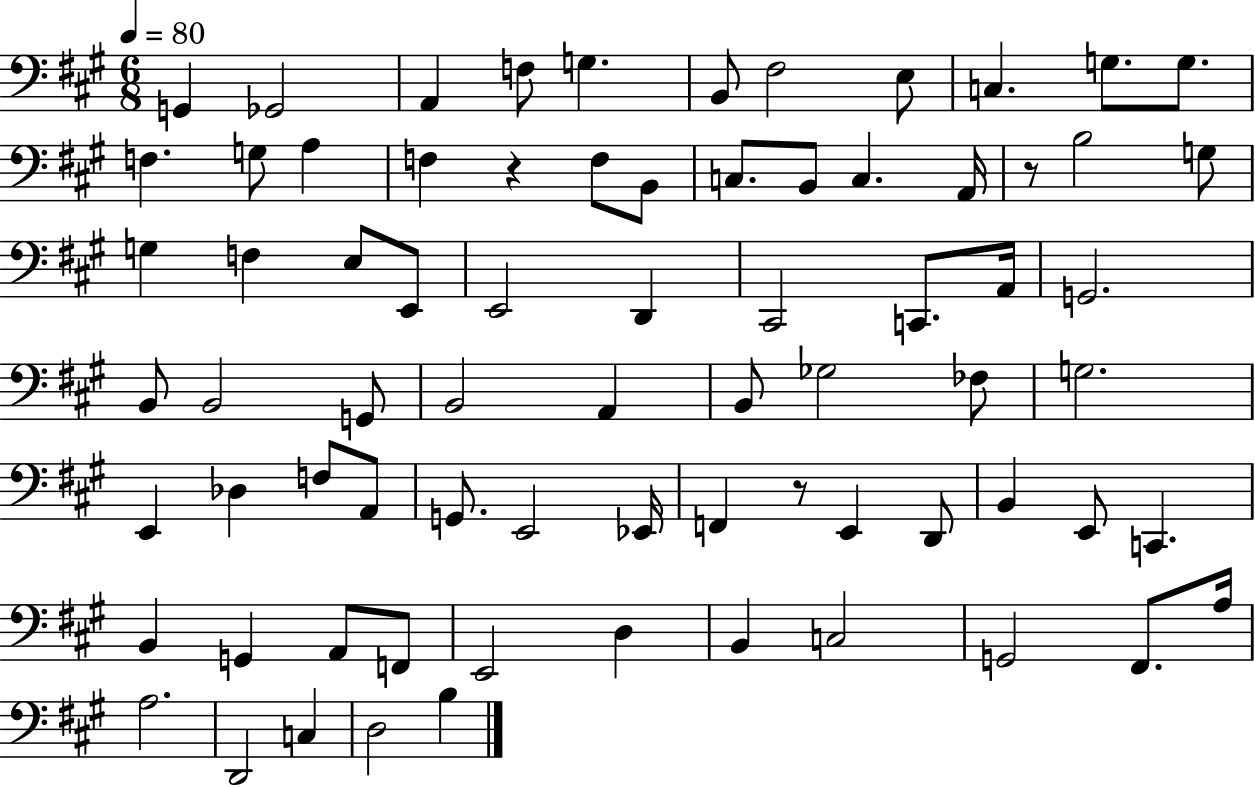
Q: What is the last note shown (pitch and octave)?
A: B3